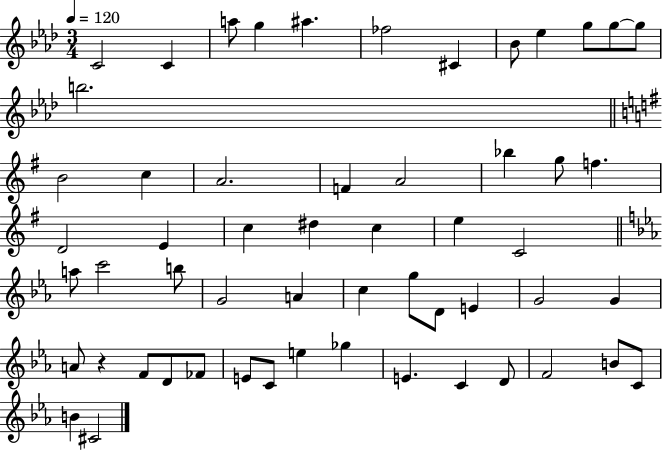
X:1
T:
M:3/4
L:1/8
Q:1/4=120
K:Ab
C4 C2 | =a g2 ^a3 | _f4 ^C2 | B e2 g g- g |
=b6 ||
K:G
B4 c2 | A6 | =F2 A4 | _b2 g =f3 |
D4 E2 | c2 ^d2 c2 | e2 C4 ||
K:Eb
=a c'4 =b | G4 =A2 | c2 g D =E2 | G4 G2 |
=A z2 F D _F | =E C =e2 _g2 | =E3 C2 D | F4 =B C |
=B2 ^C4 |]